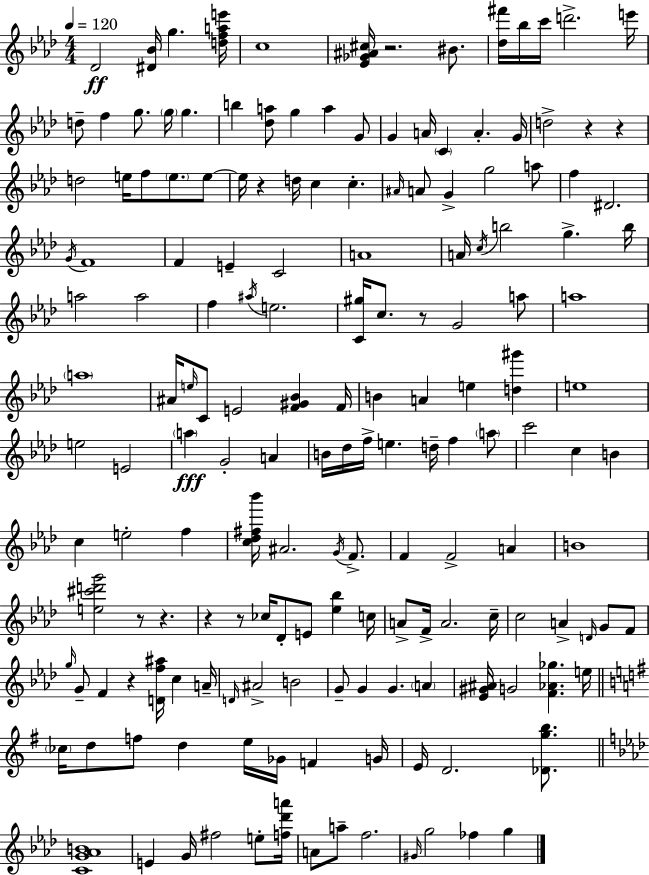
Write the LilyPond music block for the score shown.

{
  \clef treble
  \numericTimeSignature
  \time 4/4
  \key f \minor
  \tempo 4 = 120
  des'2\ff <dis' bes'>16 g''4. <d'' f'' a'' e'''>16 | c''1 | <ees' ges' ais' cis''>16 r2. bis'8. | <des'' fis'''>16 bes''16 c'''16 d'''2.-> e'''16 | \break d''8-- f''4 g''8. \parenthesize g''16 g''4. | b''4 <des'' a''>8 g''4 a''4 g'8 | g'4 a'16 \parenthesize c'4 a'4.-. g'16 | d''2-> r4 r4 | \break d''2 e''16 f''8 \parenthesize e''8. e''8~ | e''16 r4 d''16 c''4 c''4.-. | \grace { ais'16 } a'8 g'4-> g''2 a''8 | f''4 dis'2. | \break \acciaccatura { g'16 } f'1 | f'4 e'4-- c'2 | a'1 | a'16 \acciaccatura { c''16 } b''2 g''4.-> b''16 | \break a''2 a''2 | f''4 \acciaccatura { ais''16 } e''2. | <c' gis''>16 c''8. r8 g'2 a''8 | a''1 | \break \parenthesize a''1 | ais'16 \grace { e''16 } c'8 e'2 <f' gis' bes'>4 f'16 | b'4 a'4 e''4 <d'' gis'''>4 | e''1 | \break e''2 e'2 | \parenthesize a''4\fff g'2-. a'4 | b'16 des''16 f''16-> e''4. d''16-- f''4 \parenthesize a''8 | c'''2 c''4 b'4 | \break c''4 e''2-. f''4 | <c'' des'' fis'' bes'''>16 ais'2. \acciaccatura { g'16 } f'8.-> | f'4 f'2-> a'4 | b'1 | \break <e'' cis''' d''' g'''>2 r8 r4. | r4 r8 ces''16 des'8-. e'8 <ees'' bes''>4 c''16 | a'8-> f'16-> a'2. c''16-- | c''2 a'4-> \grace { d'16 } g'8 f'8 | \break \grace { g''16 } g'8-- f'4 r4 <d' f'' ais''>16 c''4 a'16-- | \grace { d'16 } ais'2-> b'2 | g'8-- g'4 g'4. \parenthesize a'4 | <ees' gis' ais'>16 g'2 <f' aes' ges''>4. e''16 | \break \bar "||" \break \key g \major \parenthesize ces''16 d''8 f''8 d''4 e''16 ges'16 f'4 g'16 | e'16 d'2. <des' g'' b''>8. | \bar "||" \break \key aes \major <c' g' aes' b'>1 | e'4 g'16 fis''2 e''8-. <f'' des''' a'''>16 | a'8 a''8-- f''2. | \grace { gis'16 } g''2 fes''4 g''4 | \break \bar "|."
}